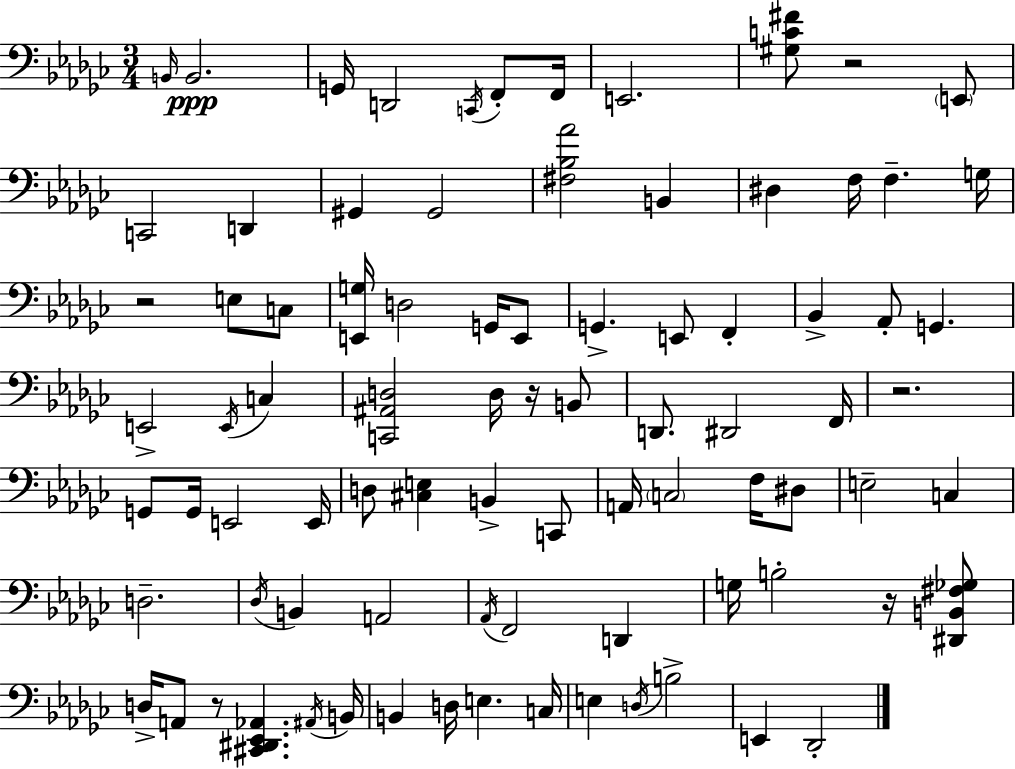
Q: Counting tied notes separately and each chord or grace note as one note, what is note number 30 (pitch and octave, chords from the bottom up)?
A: Bb2